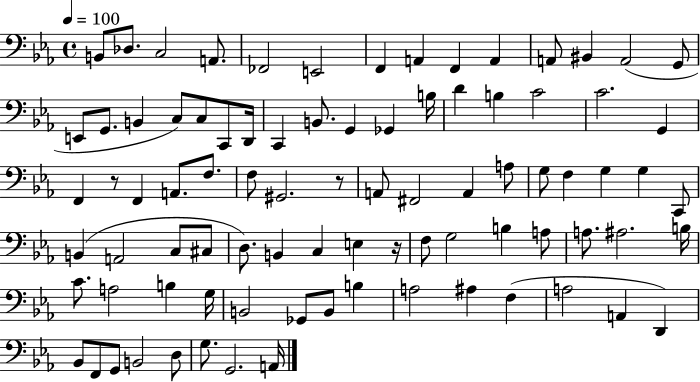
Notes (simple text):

B2/e Db3/e. C3/h A2/e. Fb2/h E2/h F2/q A2/q F2/q A2/q A2/e B#2/q A2/h G2/e E2/e G2/e. B2/q C3/e C3/e C2/e D2/s C2/q B2/e. G2/q Gb2/q B3/s D4/q B3/q C4/h C4/h. G2/q F2/q R/e F2/q A2/e. F3/e. F3/e G#2/h. R/e A2/e F#2/h A2/q A3/e G3/e F3/q G3/q G3/q C2/e B2/q A2/h C3/e C#3/e D3/e. B2/q C3/q E3/q R/s F3/e G3/h B3/q A3/e A3/e. A#3/h. B3/s C4/e. A3/h B3/q G3/s B2/h Gb2/e B2/e B3/q A3/h A#3/q F3/q A3/h A2/q D2/q Bb2/e F2/e G2/e B2/h D3/e G3/e. G2/h. A2/s